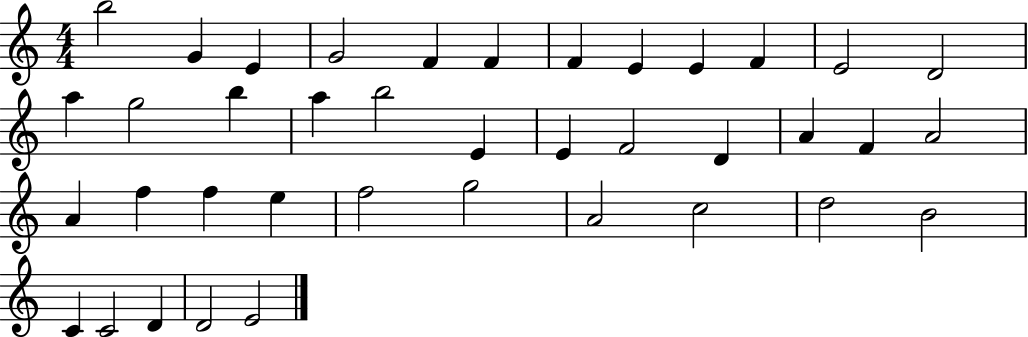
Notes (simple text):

B5/h G4/q E4/q G4/h F4/q F4/q F4/q E4/q E4/q F4/q E4/h D4/h A5/q G5/h B5/q A5/q B5/h E4/q E4/q F4/h D4/q A4/q F4/q A4/h A4/q F5/q F5/q E5/q F5/h G5/h A4/h C5/h D5/h B4/h C4/q C4/h D4/q D4/h E4/h